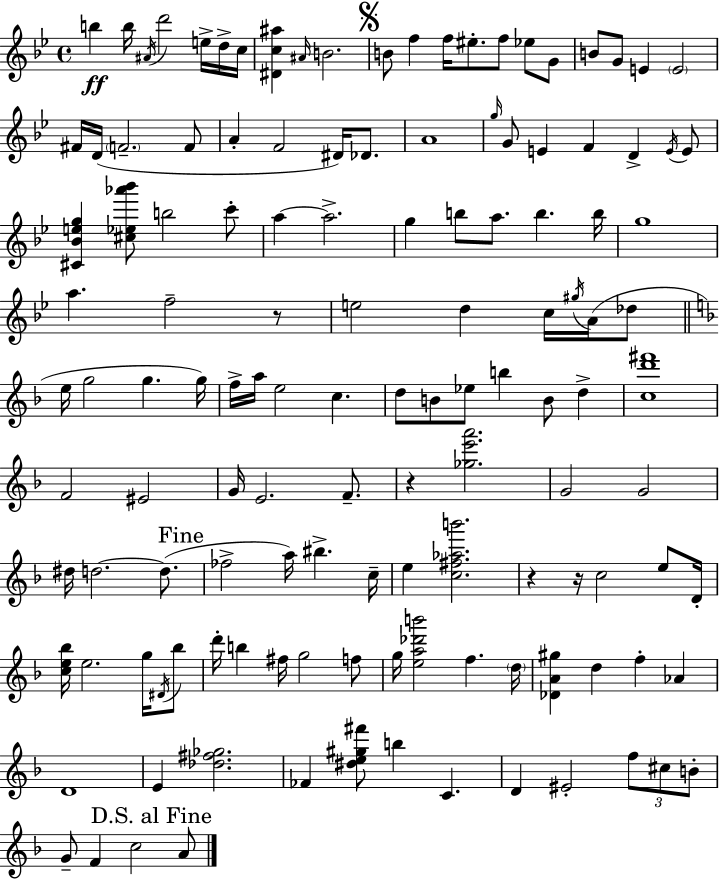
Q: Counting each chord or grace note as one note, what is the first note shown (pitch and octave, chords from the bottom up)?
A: B5